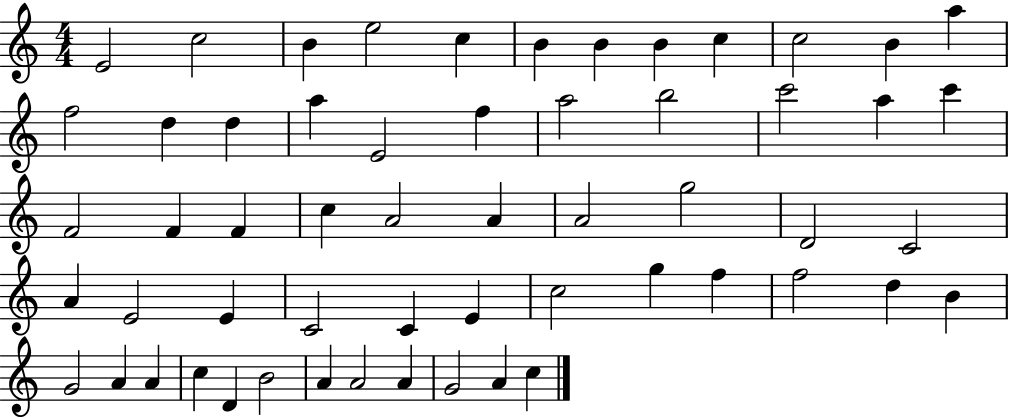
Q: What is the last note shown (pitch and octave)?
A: C5